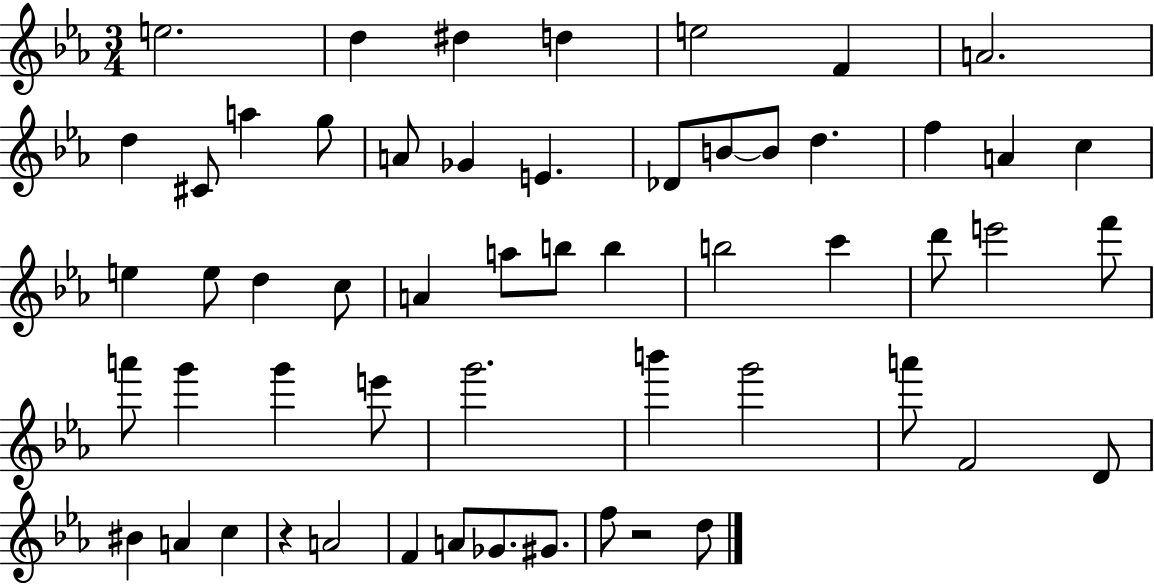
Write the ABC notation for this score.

X:1
T:
M:3/4
L:1/8
K:Eb
=e6 | d2 ^d2 =d2 | =e4 F2 | =A6 |
d2 ^C =a2 g | =A _G2 =E3 | _D =B- =B =d3 | f2 =A2 c2 |
=e2 =e d2 c | =A2 =a =b =b2 | =b4 c'2 | d' =e'4 f' |
=a' g'2 g'2 =e' | g'6 | =b'2 g'4 | =a' F4 D |
^B2 =A2 c2 | z2 =A4 | F2 =A _G3/2 ^G3/2 | f z4 d |]